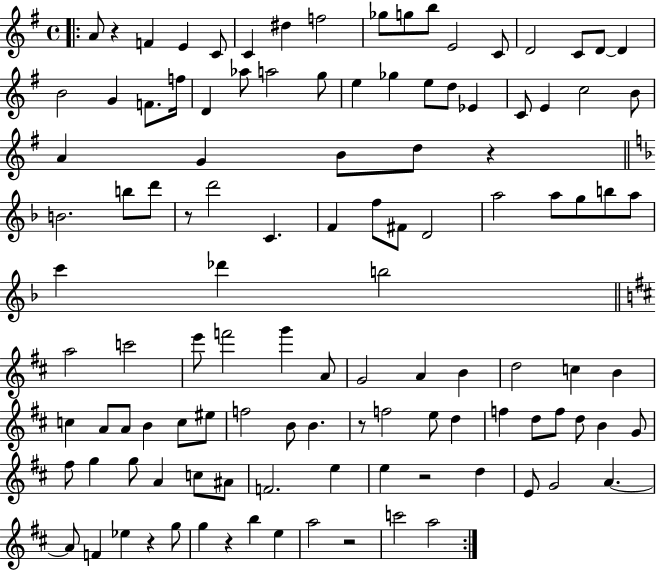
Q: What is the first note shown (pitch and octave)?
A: A4